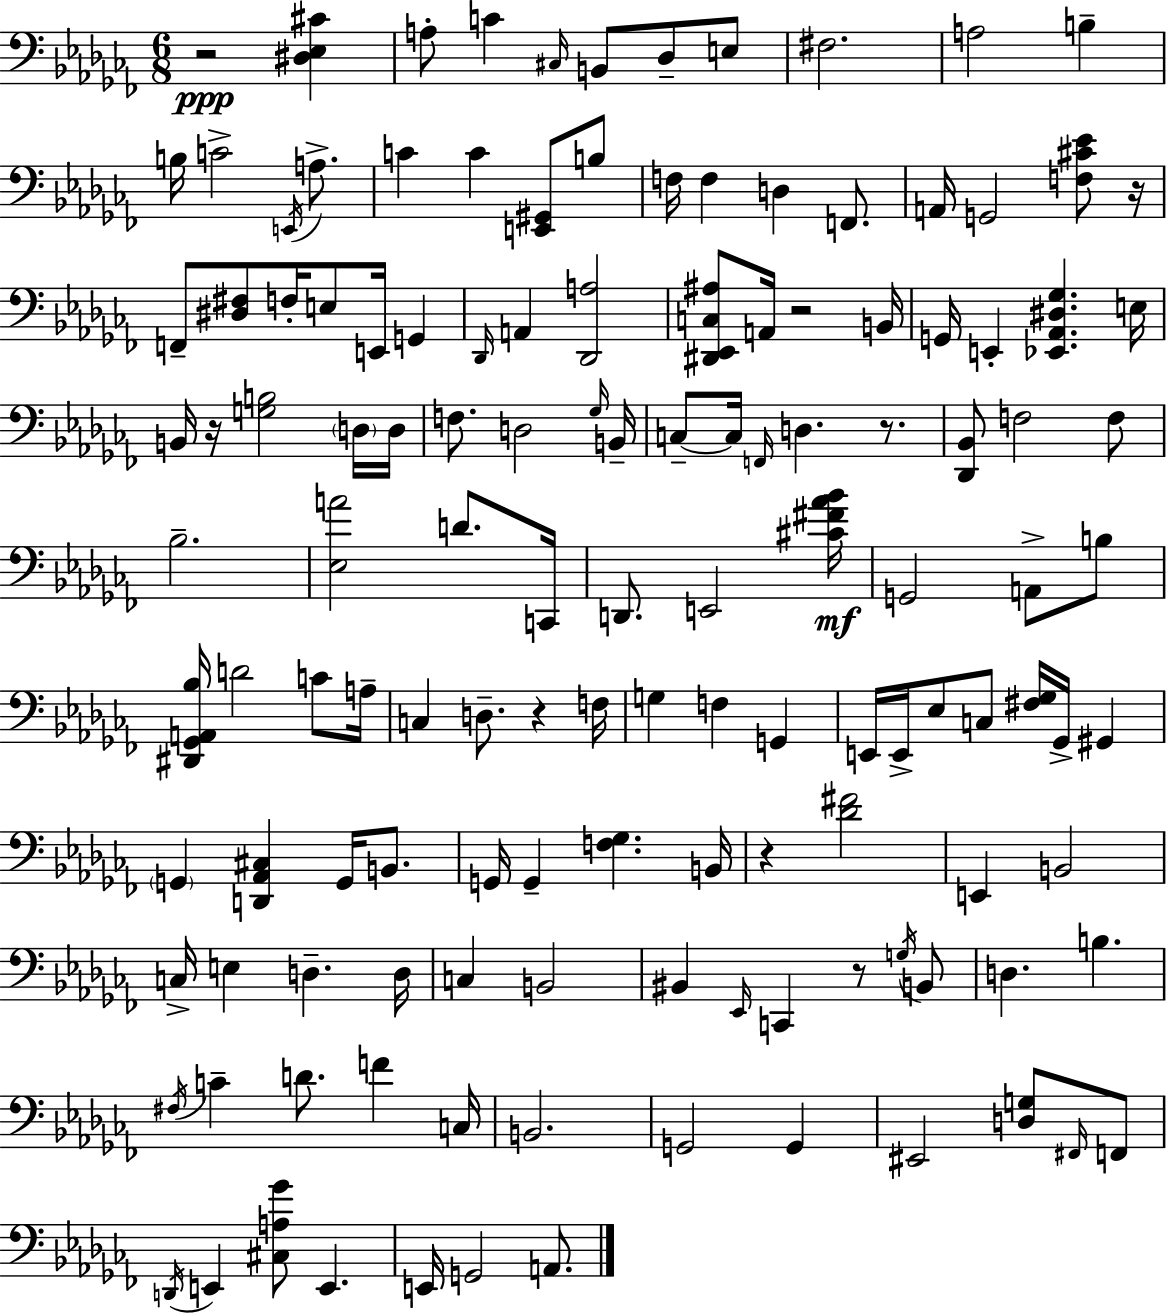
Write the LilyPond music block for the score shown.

{
  \clef bass
  \numericTimeSignature
  \time 6/8
  \key aes \minor
  r2\ppp <dis ees cis'>4 | a8-. c'4 \grace { cis16 } b,8 des8-- e8 | fis2. | a2 b4-- | \break b16 c'2-> \acciaccatura { e,16 } a8.-> | c'4 c'4 <e, gis,>8 b8 | f16 f4 d4 f,8. | a,16 g,2 <f cis' ees'>8 r16 | \break f,8-- <dis fis>8 f16-. e8 e,16 g,4 | \grace { des,16 } a,4 <des, a>2 | <dis, ees, c ais>8 a,16 r2 b,16 | g,16 e,4-. <ees, aes, dis ges>4. e16 | \break b,16 r16 <g b>2 \parenthesize d16 d16 | f8. d2 \grace { ges16 } b,16-- | c8--~ c16 \grace { f,16 } d4. r8. | <des, bes,>8 f2 f8 | \break bes2.-- | <ees a'>2 d'8. c,16 | d,8. e,2 <cis' fis' aes' bes'>16\mf | g,2 a,8-> b8 | \break <dis, ges, a, bes>16 d'2 c'8 a16-- | c4 d8.-- r4 f16 | g4 f4 g,4 | e,16 e,16-> ees8 c8 <fis ges>16 ges,16-> gis,4 | \break \parenthesize g,4 <d, aes, cis>4 g,16 b,8. | g,16 g,4-- <f ges>4. b,16 | r4 <des' fis'>2 | e,4 b,2 | \break c16-> e4 d4.-- d16 | c4 b,2 | bis,4 \grace { ees,16 } c,4 r8 \acciaccatura { g16 } b,8 | d4. b4. | \break \acciaccatura { fis16 } c'4-- d'8. f'4 c16 | b,2. | g,2 g,4 | eis,2 <d g>8 \grace { fis,16 } f,8 | \break \acciaccatura { d,16 } e,4 <cis a ges'>8 e,4. | e,16 g,2 a,8. | \bar "|."
}